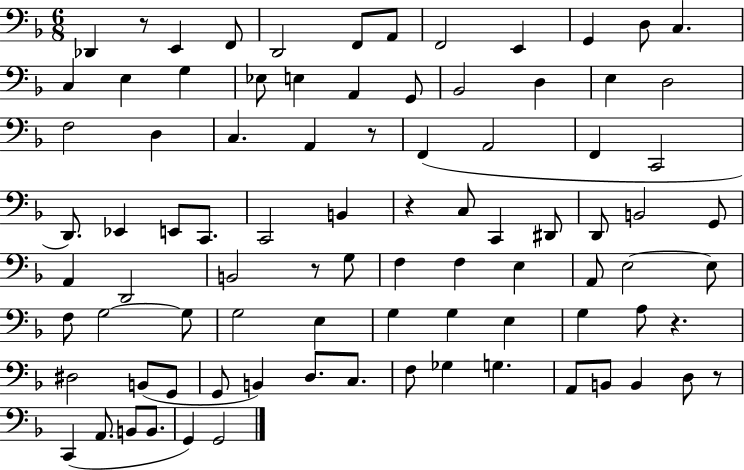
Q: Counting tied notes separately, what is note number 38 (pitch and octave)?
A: C2